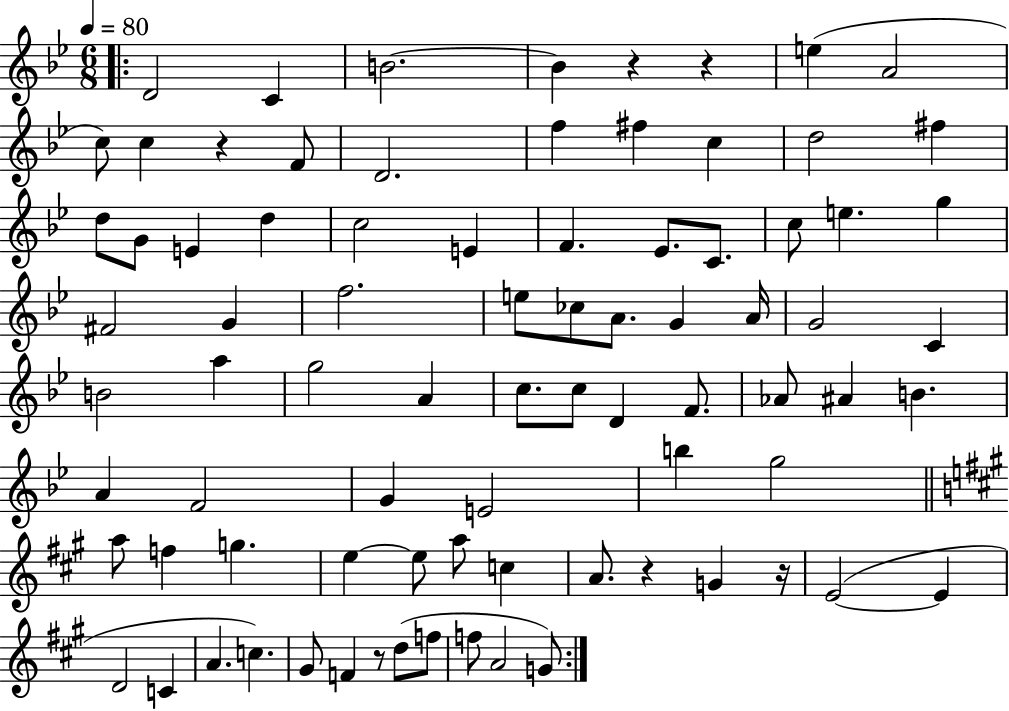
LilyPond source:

{
  \clef treble
  \numericTimeSignature
  \time 6/8
  \key bes \major
  \tempo 4 = 80
  \repeat volta 2 { \bar ".|:" d'2 c'4 | b'2.~ | b'4 r4 r4 | e''4( a'2 | \break c''8) c''4 r4 f'8 | d'2. | f''4 fis''4 c''4 | d''2 fis''4 | \break d''8 g'8 e'4 d''4 | c''2 e'4 | f'4. ees'8. c'8. | c''8 e''4. g''4 | \break fis'2 g'4 | f''2. | e''8 ces''8 a'8. g'4 a'16 | g'2 c'4 | \break b'2 a''4 | g''2 a'4 | c''8. c''8 d'4 f'8. | aes'8 ais'4 b'4. | \break a'4 f'2 | g'4 e'2 | b''4 g''2 | \bar "||" \break \key a \major a''8 f''4 g''4. | e''4~ e''8 a''8 c''4 | a'8. r4 g'4 r16 | e'2~( e'4 | \break d'2 c'4 | a'4. c''4.) | gis'8 f'4 r8 d''8( f''8 | f''8 a'2 g'8) | \break }
}